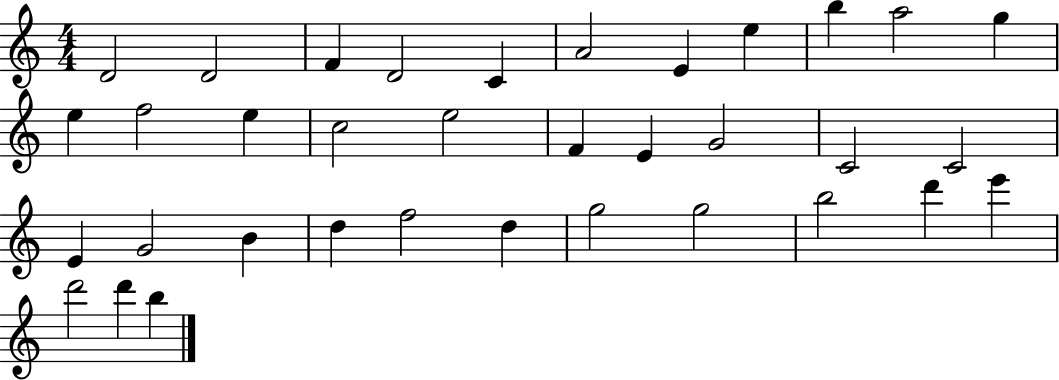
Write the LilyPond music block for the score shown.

{
  \clef treble
  \numericTimeSignature
  \time 4/4
  \key c \major
  d'2 d'2 | f'4 d'2 c'4 | a'2 e'4 e''4 | b''4 a''2 g''4 | \break e''4 f''2 e''4 | c''2 e''2 | f'4 e'4 g'2 | c'2 c'2 | \break e'4 g'2 b'4 | d''4 f''2 d''4 | g''2 g''2 | b''2 d'''4 e'''4 | \break d'''2 d'''4 b''4 | \bar "|."
}